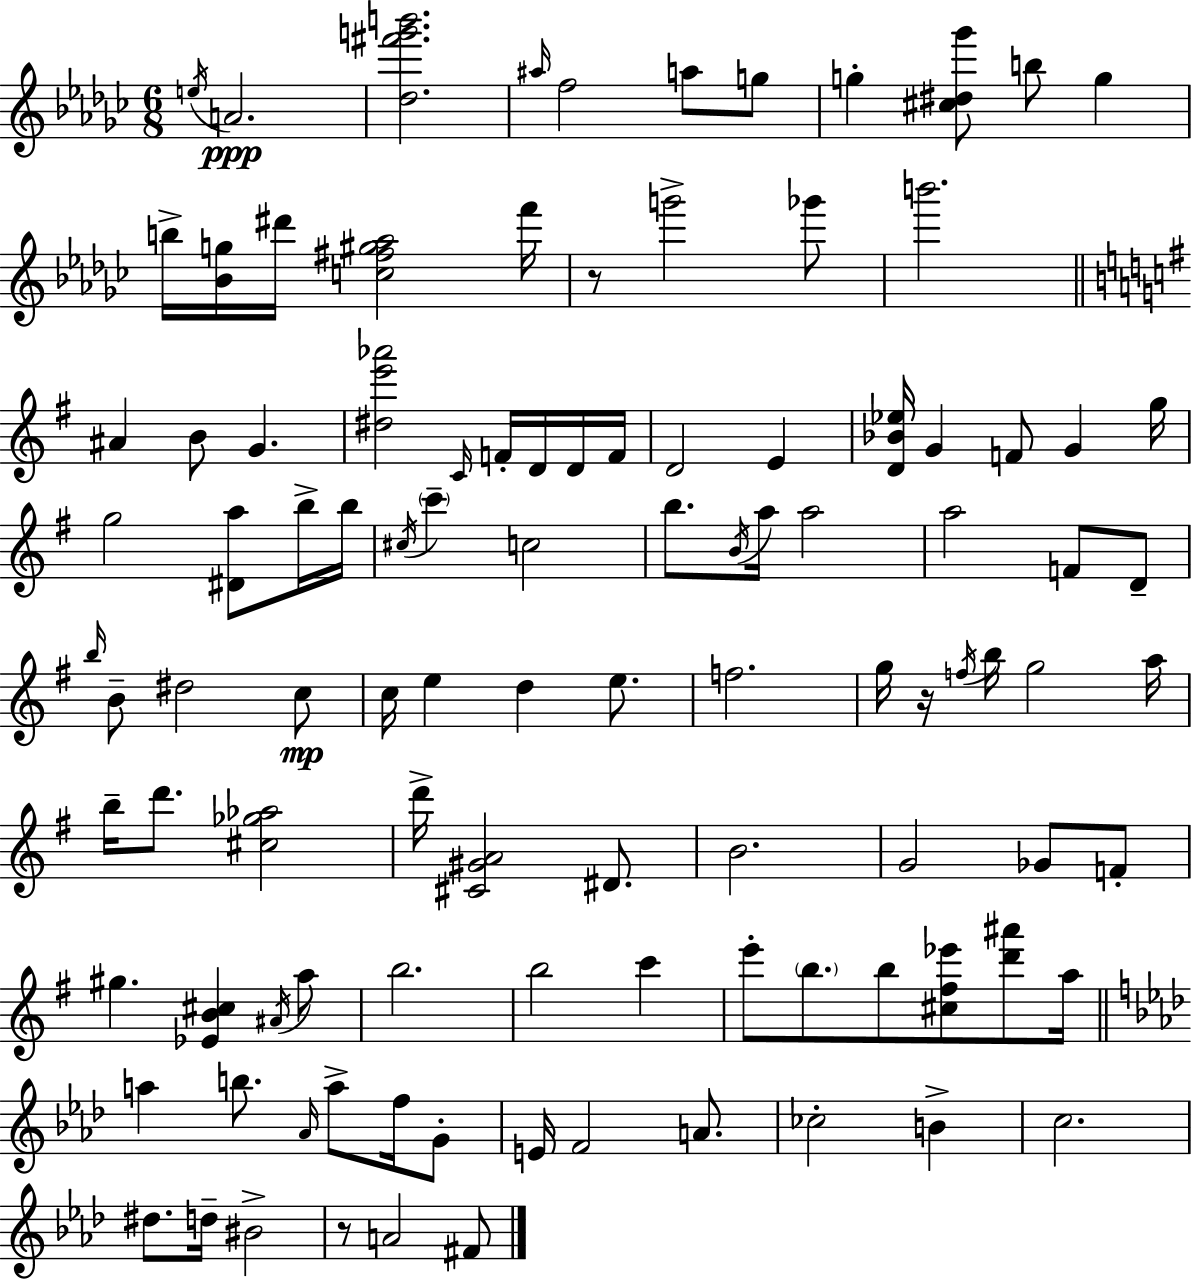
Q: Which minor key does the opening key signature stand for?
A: Eb minor